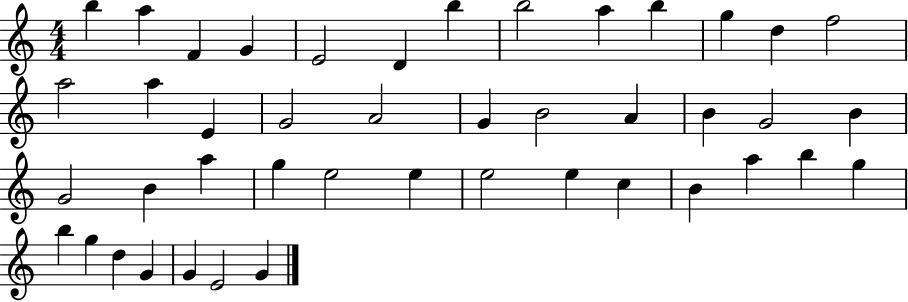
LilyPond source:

{
  \clef treble
  \numericTimeSignature
  \time 4/4
  \key c \major
  b''4 a''4 f'4 g'4 | e'2 d'4 b''4 | b''2 a''4 b''4 | g''4 d''4 f''2 | \break a''2 a''4 e'4 | g'2 a'2 | g'4 b'2 a'4 | b'4 g'2 b'4 | \break g'2 b'4 a''4 | g''4 e''2 e''4 | e''2 e''4 c''4 | b'4 a''4 b''4 g''4 | \break b''4 g''4 d''4 g'4 | g'4 e'2 g'4 | \bar "|."
}